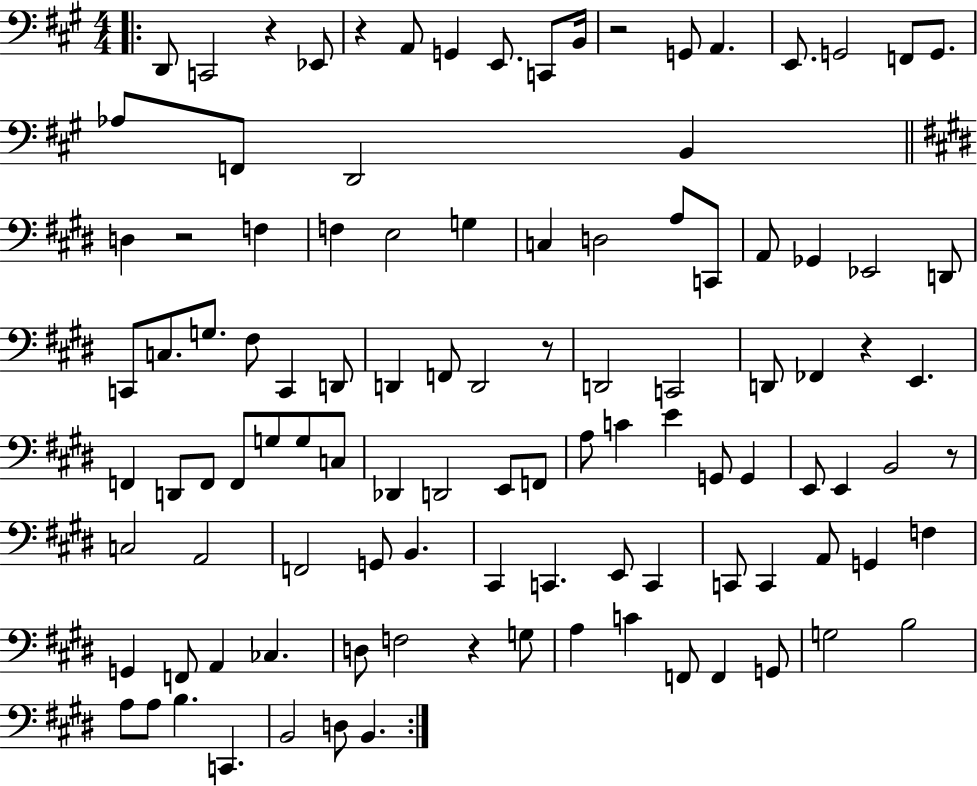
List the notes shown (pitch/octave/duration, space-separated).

D2/e C2/h R/q Eb2/e R/q A2/e G2/q E2/e. C2/e B2/s R/h G2/e A2/q. E2/e. G2/h F2/e G2/e. Ab3/e F2/e D2/h B2/q D3/q R/h F3/q F3/q E3/h G3/q C3/q D3/h A3/e C2/e A2/e Gb2/q Eb2/h D2/e C2/e C3/e. G3/e. F#3/e C2/q D2/e D2/q F2/e D2/h R/e D2/h C2/h D2/e Fb2/q R/q E2/q. F2/q D2/e F2/e F2/e G3/e G3/e C3/e Db2/q D2/h E2/e F2/e A3/e C4/q E4/q G2/e G2/q E2/e E2/q B2/h R/e C3/h A2/h F2/h G2/e B2/q. C#2/q C2/q. E2/e C2/q C2/e C2/q A2/e G2/q F3/q G2/q F2/e A2/q Cb3/q. D3/e F3/h R/q G3/e A3/q C4/q F2/e F2/q G2/e G3/h B3/h A3/e A3/e B3/q. C2/q. B2/h D3/e B2/q.